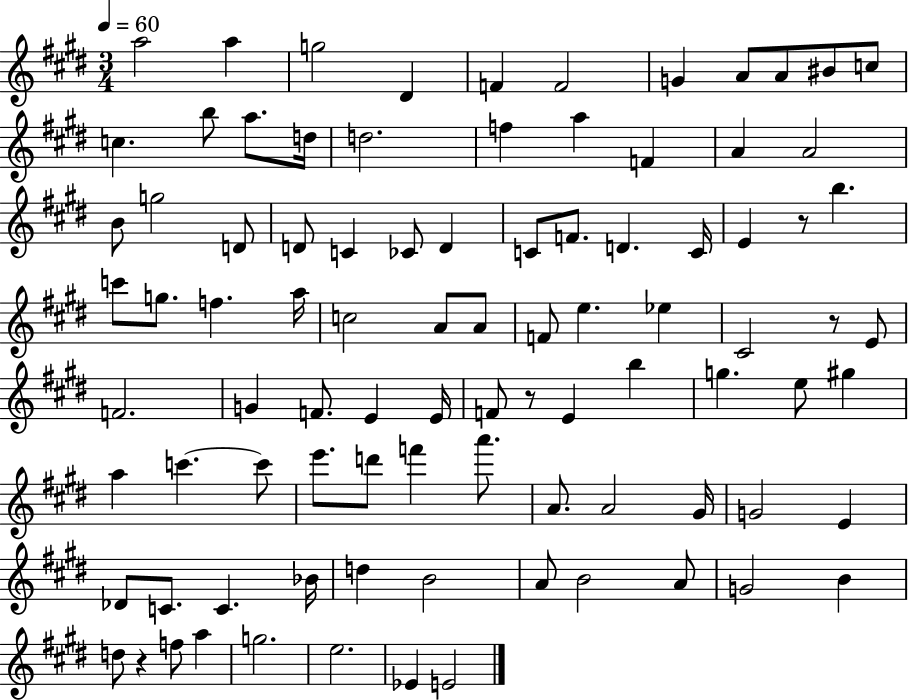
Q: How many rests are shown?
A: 4